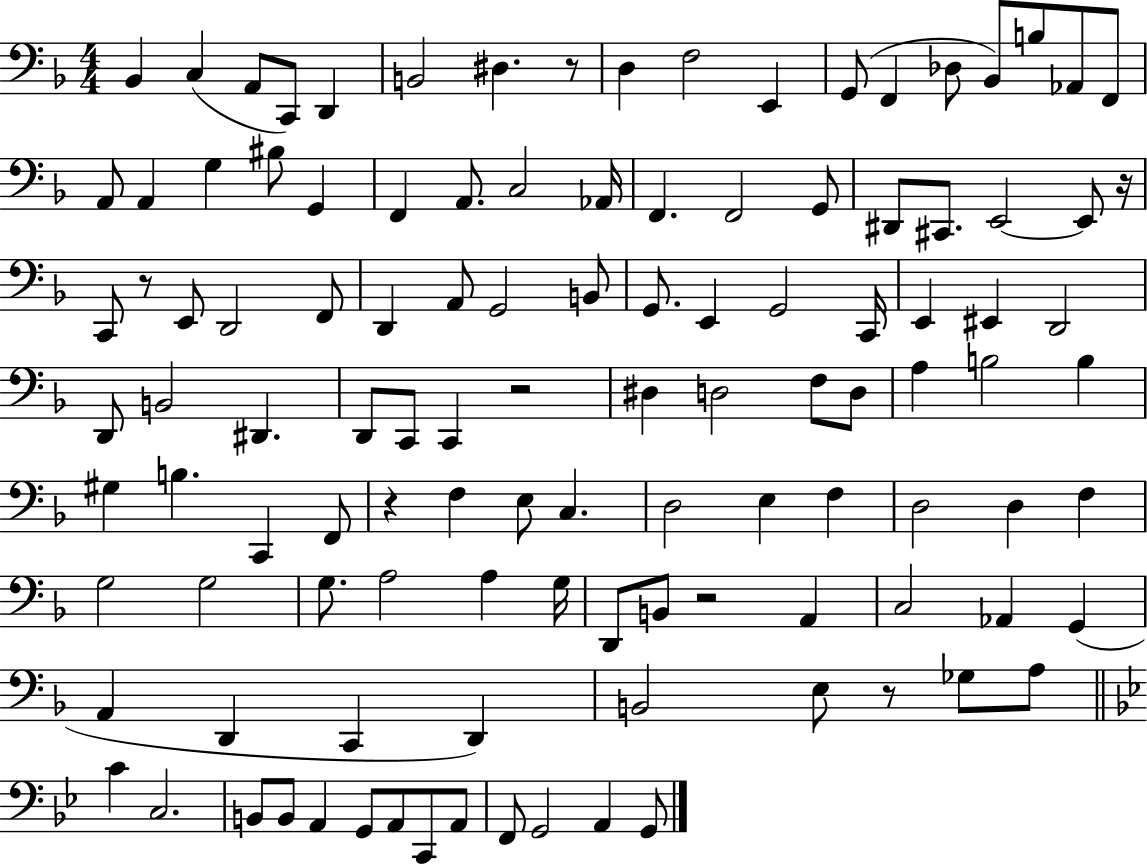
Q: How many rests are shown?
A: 7